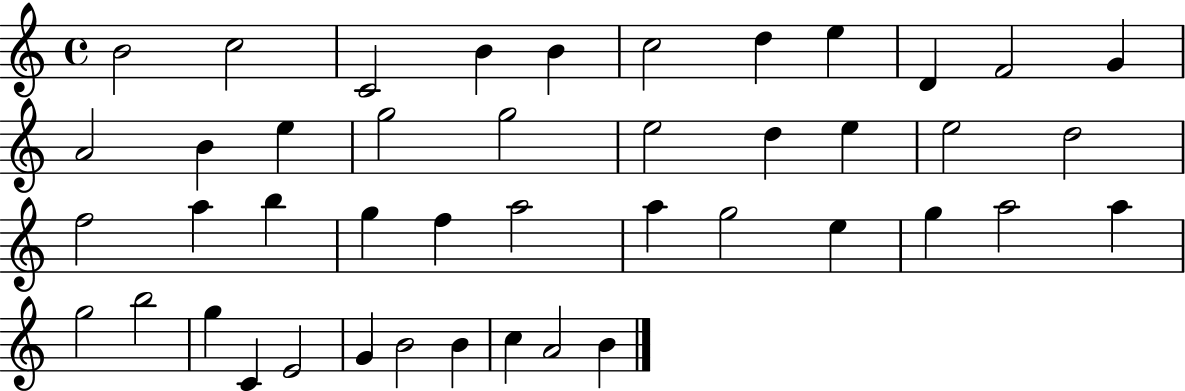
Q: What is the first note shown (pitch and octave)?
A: B4